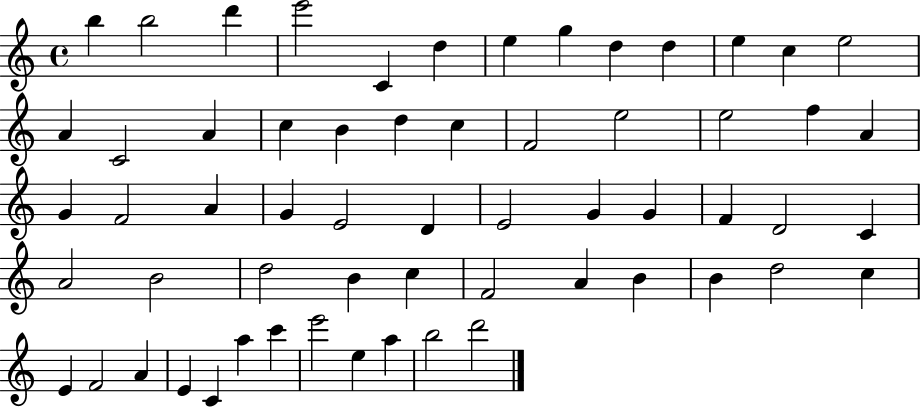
B5/q B5/h D6/q E6/h C4/q D5/q E5/q G5/q D5/q D5/q E5/q C5/q E5/h A4/q C4/h A4/q C5/q B4/q D5/q C5/q F4/h E5/h E5/h F5/q A4/q G4/q F4/h A4/q G4/q E4/h D4/q E4/h G4/q G4/q F4/q D4/h C4/q A4/h B4/h D5/h B4/q C5/q F4/h A4/q B4/q B4/q D5/h C5/q E4/q F4/h A4/q E4/q C4/q A5/q C6/q E6/h E5/q A5/q B5/h D6/h